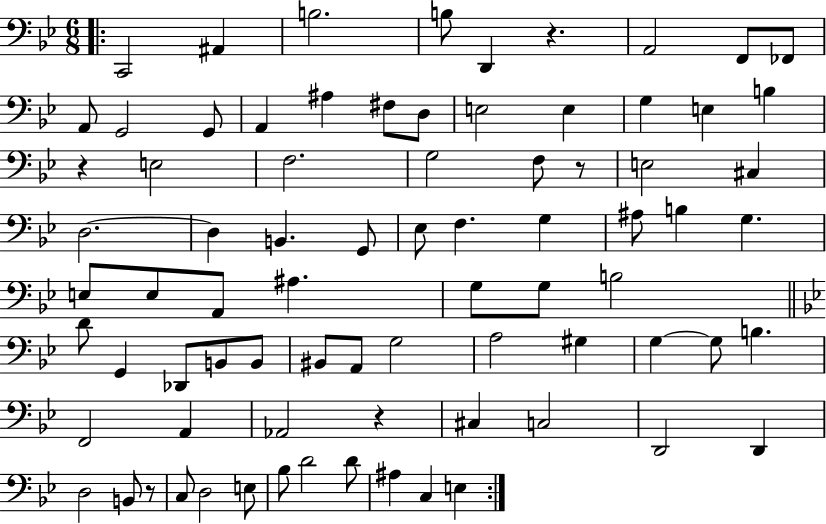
X:1
T:
M:6/8
L:1/8
K:Bb clef=bass
|: C,,4 ^A,,2 | =B,6 | =B, D,,2 z3 | A,,4 F,, _F,, |
A,, G,,4 G,, | A,,2 ^A,2 ^F, D, | =E,4 =E,2 | G,2 =E,2 =B,2 |
z2 =E,4 | F,6 | G,4 F, z | =E,4 ^C,2 |
D,6- | D,2 =B,,3 G,, | E, F,3 G,2 | ^A, =B,2 G,3 |
=E, =E, A,, ^A,3 | G, G, =B,4 ||
K:Bb clef=bass
D G,,2 _D,, =B,, =B,, | ^B,, A,, G,4 | A,4 ^G,2 | G,2- G, =B,3 |
F,,4 A,,2 | _A,,4 z2 | ^C,2 =C,4 | D,,4 D,,2 |
D,4 =B,, z | C, D,4 =E, | B, D4 D | ^A,2 C,2 =E,2 :|